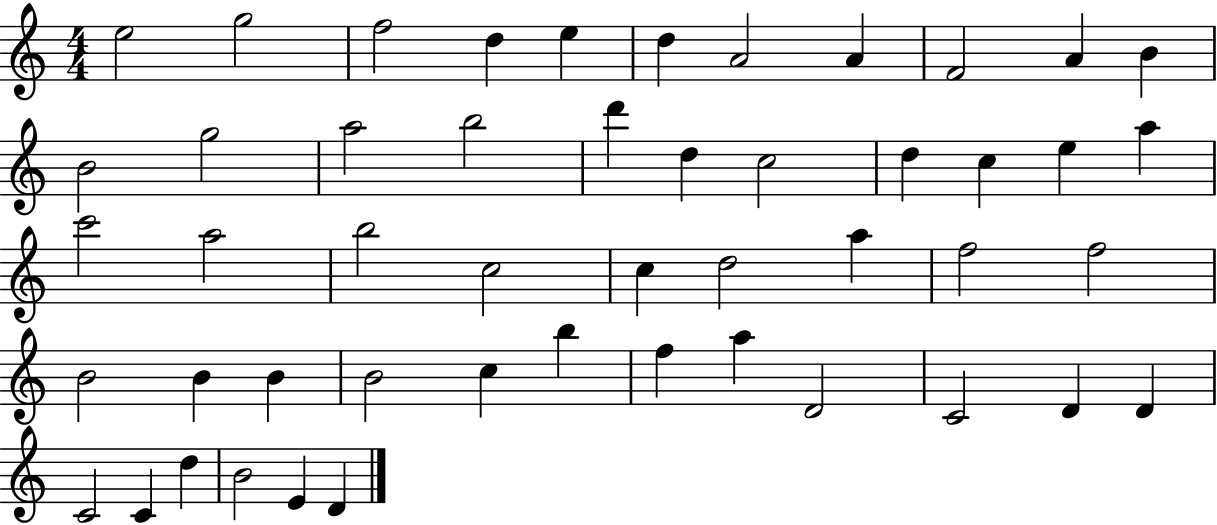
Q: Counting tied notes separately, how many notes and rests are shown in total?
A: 49